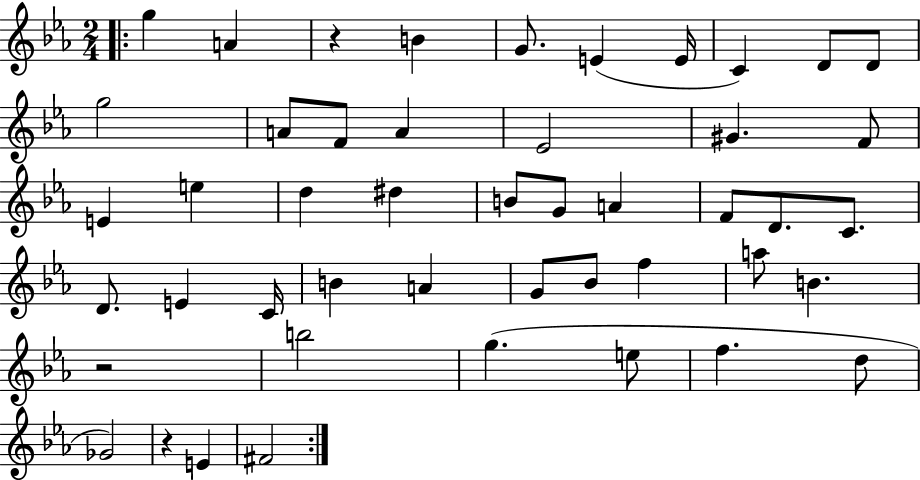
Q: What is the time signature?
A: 2/4